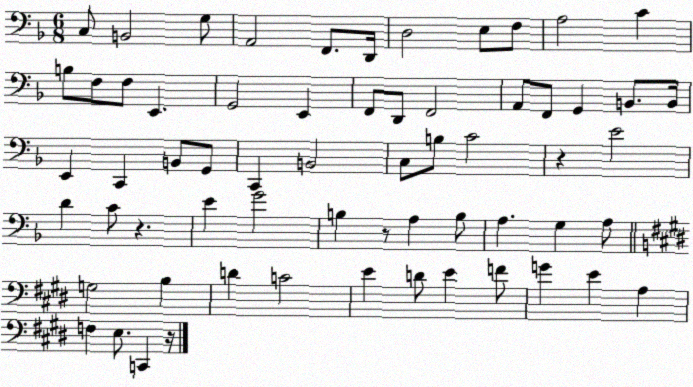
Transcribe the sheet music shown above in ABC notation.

X:1
T:
M:6/8
L:1/8
K:F clef=bass
C, =B,,4 G, | A,,4 F,,3/2 D,,/2 | D,4 E, F, | A,4 C2 |
=B, F, F, E,,3 | G,,4 E,,2 | F,, D,, F,,4 | A,, F,, G,,2 =B,,3/2 =B,,/2 |
E,,2 C,,2 =B,, G,, | C,,2 =B,,4 | C, =B, C4 | z2 E4 |
D2 C z3 | E2 G4 | =B,2 z A,2 =B, | A,3 G,2 A, ||
K:E clef=bass
=G,4 B,2 | =D2 =C4 | E2 =D E2 =F | =G2 E2 A,2 |
=F,2 E,3/2 =C,,2 z/2 |]